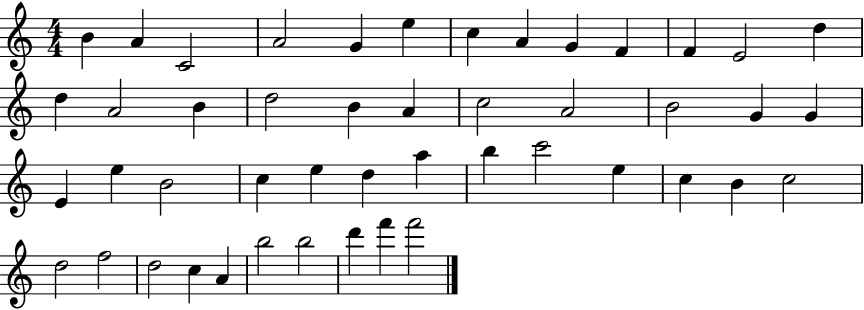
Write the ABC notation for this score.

X:1
T:
M:4/4
L:1/8
K:C
B2 A2 C4 | A4 G2 e2 | c2 A2 G2 F2 | F2 E4 d2 |
d2 A4 B2 | d4 B2 A2 | c4 A4 | B4 G2 G2 |
E2 e2 B4 | c2 e2 d2 a2 | b2 c'4 e2 | c2 B2 c4 |
d4 f4 | d4 c2 A2 | b4 b4 | d'2 f'2 f'4 |]